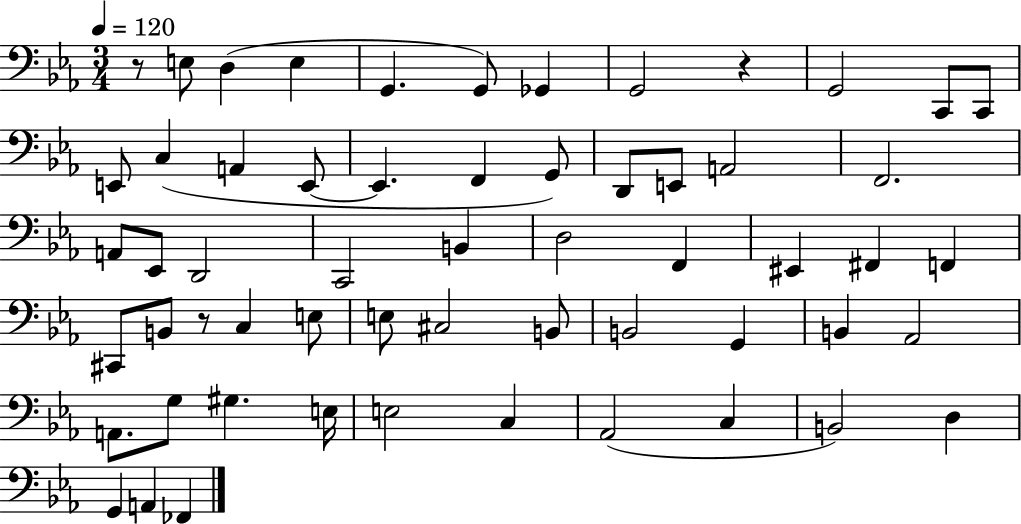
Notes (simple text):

R/e E3/e D3/q E3/q G2/q. G2/e Gb2/q G2/h R/q G2/h C2/e C2/e E2/e C3/q A2/q E2/e E2/q. F2/q G2/e D2/e E2/e A2/h F2/h. A2/e Eb2/e D2/h C2/h B2/q D3/h F2/q E#2/q F#2/q F2/q C#2/e B2/e R/e C3/q E3/e E3/e C#3/h B2/e B2/h G2/q B2/q Ab2/h A2/e. G3/e G#3/q. E3/s E3/h C3/q Ab2/h C3/q B2/h D3/q G2/q A2/q Fb2/q